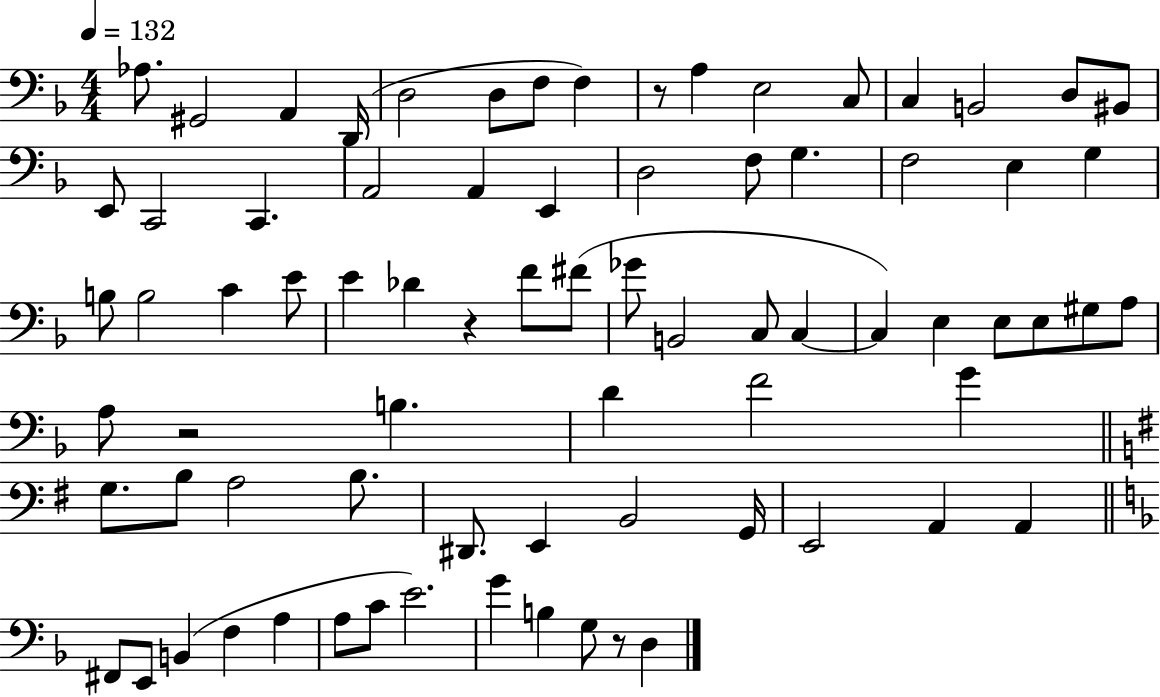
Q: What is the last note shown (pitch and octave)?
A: D3